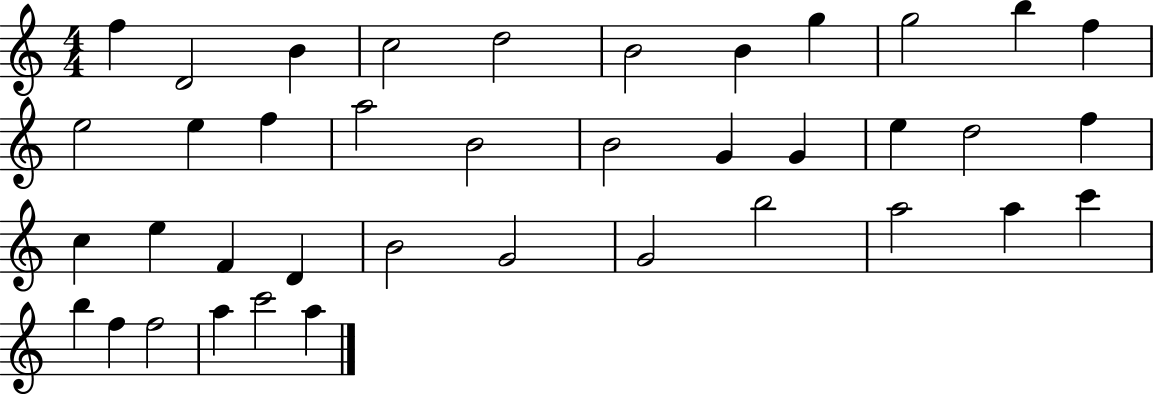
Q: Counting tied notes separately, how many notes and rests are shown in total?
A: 39